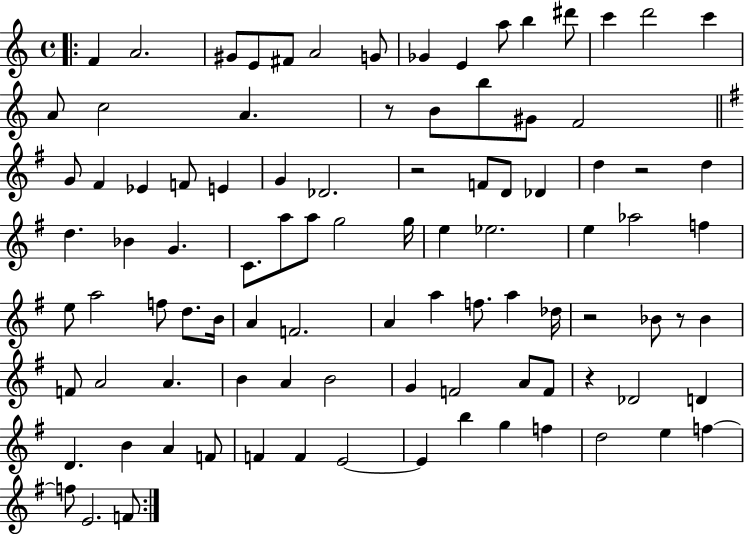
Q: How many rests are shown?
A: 6